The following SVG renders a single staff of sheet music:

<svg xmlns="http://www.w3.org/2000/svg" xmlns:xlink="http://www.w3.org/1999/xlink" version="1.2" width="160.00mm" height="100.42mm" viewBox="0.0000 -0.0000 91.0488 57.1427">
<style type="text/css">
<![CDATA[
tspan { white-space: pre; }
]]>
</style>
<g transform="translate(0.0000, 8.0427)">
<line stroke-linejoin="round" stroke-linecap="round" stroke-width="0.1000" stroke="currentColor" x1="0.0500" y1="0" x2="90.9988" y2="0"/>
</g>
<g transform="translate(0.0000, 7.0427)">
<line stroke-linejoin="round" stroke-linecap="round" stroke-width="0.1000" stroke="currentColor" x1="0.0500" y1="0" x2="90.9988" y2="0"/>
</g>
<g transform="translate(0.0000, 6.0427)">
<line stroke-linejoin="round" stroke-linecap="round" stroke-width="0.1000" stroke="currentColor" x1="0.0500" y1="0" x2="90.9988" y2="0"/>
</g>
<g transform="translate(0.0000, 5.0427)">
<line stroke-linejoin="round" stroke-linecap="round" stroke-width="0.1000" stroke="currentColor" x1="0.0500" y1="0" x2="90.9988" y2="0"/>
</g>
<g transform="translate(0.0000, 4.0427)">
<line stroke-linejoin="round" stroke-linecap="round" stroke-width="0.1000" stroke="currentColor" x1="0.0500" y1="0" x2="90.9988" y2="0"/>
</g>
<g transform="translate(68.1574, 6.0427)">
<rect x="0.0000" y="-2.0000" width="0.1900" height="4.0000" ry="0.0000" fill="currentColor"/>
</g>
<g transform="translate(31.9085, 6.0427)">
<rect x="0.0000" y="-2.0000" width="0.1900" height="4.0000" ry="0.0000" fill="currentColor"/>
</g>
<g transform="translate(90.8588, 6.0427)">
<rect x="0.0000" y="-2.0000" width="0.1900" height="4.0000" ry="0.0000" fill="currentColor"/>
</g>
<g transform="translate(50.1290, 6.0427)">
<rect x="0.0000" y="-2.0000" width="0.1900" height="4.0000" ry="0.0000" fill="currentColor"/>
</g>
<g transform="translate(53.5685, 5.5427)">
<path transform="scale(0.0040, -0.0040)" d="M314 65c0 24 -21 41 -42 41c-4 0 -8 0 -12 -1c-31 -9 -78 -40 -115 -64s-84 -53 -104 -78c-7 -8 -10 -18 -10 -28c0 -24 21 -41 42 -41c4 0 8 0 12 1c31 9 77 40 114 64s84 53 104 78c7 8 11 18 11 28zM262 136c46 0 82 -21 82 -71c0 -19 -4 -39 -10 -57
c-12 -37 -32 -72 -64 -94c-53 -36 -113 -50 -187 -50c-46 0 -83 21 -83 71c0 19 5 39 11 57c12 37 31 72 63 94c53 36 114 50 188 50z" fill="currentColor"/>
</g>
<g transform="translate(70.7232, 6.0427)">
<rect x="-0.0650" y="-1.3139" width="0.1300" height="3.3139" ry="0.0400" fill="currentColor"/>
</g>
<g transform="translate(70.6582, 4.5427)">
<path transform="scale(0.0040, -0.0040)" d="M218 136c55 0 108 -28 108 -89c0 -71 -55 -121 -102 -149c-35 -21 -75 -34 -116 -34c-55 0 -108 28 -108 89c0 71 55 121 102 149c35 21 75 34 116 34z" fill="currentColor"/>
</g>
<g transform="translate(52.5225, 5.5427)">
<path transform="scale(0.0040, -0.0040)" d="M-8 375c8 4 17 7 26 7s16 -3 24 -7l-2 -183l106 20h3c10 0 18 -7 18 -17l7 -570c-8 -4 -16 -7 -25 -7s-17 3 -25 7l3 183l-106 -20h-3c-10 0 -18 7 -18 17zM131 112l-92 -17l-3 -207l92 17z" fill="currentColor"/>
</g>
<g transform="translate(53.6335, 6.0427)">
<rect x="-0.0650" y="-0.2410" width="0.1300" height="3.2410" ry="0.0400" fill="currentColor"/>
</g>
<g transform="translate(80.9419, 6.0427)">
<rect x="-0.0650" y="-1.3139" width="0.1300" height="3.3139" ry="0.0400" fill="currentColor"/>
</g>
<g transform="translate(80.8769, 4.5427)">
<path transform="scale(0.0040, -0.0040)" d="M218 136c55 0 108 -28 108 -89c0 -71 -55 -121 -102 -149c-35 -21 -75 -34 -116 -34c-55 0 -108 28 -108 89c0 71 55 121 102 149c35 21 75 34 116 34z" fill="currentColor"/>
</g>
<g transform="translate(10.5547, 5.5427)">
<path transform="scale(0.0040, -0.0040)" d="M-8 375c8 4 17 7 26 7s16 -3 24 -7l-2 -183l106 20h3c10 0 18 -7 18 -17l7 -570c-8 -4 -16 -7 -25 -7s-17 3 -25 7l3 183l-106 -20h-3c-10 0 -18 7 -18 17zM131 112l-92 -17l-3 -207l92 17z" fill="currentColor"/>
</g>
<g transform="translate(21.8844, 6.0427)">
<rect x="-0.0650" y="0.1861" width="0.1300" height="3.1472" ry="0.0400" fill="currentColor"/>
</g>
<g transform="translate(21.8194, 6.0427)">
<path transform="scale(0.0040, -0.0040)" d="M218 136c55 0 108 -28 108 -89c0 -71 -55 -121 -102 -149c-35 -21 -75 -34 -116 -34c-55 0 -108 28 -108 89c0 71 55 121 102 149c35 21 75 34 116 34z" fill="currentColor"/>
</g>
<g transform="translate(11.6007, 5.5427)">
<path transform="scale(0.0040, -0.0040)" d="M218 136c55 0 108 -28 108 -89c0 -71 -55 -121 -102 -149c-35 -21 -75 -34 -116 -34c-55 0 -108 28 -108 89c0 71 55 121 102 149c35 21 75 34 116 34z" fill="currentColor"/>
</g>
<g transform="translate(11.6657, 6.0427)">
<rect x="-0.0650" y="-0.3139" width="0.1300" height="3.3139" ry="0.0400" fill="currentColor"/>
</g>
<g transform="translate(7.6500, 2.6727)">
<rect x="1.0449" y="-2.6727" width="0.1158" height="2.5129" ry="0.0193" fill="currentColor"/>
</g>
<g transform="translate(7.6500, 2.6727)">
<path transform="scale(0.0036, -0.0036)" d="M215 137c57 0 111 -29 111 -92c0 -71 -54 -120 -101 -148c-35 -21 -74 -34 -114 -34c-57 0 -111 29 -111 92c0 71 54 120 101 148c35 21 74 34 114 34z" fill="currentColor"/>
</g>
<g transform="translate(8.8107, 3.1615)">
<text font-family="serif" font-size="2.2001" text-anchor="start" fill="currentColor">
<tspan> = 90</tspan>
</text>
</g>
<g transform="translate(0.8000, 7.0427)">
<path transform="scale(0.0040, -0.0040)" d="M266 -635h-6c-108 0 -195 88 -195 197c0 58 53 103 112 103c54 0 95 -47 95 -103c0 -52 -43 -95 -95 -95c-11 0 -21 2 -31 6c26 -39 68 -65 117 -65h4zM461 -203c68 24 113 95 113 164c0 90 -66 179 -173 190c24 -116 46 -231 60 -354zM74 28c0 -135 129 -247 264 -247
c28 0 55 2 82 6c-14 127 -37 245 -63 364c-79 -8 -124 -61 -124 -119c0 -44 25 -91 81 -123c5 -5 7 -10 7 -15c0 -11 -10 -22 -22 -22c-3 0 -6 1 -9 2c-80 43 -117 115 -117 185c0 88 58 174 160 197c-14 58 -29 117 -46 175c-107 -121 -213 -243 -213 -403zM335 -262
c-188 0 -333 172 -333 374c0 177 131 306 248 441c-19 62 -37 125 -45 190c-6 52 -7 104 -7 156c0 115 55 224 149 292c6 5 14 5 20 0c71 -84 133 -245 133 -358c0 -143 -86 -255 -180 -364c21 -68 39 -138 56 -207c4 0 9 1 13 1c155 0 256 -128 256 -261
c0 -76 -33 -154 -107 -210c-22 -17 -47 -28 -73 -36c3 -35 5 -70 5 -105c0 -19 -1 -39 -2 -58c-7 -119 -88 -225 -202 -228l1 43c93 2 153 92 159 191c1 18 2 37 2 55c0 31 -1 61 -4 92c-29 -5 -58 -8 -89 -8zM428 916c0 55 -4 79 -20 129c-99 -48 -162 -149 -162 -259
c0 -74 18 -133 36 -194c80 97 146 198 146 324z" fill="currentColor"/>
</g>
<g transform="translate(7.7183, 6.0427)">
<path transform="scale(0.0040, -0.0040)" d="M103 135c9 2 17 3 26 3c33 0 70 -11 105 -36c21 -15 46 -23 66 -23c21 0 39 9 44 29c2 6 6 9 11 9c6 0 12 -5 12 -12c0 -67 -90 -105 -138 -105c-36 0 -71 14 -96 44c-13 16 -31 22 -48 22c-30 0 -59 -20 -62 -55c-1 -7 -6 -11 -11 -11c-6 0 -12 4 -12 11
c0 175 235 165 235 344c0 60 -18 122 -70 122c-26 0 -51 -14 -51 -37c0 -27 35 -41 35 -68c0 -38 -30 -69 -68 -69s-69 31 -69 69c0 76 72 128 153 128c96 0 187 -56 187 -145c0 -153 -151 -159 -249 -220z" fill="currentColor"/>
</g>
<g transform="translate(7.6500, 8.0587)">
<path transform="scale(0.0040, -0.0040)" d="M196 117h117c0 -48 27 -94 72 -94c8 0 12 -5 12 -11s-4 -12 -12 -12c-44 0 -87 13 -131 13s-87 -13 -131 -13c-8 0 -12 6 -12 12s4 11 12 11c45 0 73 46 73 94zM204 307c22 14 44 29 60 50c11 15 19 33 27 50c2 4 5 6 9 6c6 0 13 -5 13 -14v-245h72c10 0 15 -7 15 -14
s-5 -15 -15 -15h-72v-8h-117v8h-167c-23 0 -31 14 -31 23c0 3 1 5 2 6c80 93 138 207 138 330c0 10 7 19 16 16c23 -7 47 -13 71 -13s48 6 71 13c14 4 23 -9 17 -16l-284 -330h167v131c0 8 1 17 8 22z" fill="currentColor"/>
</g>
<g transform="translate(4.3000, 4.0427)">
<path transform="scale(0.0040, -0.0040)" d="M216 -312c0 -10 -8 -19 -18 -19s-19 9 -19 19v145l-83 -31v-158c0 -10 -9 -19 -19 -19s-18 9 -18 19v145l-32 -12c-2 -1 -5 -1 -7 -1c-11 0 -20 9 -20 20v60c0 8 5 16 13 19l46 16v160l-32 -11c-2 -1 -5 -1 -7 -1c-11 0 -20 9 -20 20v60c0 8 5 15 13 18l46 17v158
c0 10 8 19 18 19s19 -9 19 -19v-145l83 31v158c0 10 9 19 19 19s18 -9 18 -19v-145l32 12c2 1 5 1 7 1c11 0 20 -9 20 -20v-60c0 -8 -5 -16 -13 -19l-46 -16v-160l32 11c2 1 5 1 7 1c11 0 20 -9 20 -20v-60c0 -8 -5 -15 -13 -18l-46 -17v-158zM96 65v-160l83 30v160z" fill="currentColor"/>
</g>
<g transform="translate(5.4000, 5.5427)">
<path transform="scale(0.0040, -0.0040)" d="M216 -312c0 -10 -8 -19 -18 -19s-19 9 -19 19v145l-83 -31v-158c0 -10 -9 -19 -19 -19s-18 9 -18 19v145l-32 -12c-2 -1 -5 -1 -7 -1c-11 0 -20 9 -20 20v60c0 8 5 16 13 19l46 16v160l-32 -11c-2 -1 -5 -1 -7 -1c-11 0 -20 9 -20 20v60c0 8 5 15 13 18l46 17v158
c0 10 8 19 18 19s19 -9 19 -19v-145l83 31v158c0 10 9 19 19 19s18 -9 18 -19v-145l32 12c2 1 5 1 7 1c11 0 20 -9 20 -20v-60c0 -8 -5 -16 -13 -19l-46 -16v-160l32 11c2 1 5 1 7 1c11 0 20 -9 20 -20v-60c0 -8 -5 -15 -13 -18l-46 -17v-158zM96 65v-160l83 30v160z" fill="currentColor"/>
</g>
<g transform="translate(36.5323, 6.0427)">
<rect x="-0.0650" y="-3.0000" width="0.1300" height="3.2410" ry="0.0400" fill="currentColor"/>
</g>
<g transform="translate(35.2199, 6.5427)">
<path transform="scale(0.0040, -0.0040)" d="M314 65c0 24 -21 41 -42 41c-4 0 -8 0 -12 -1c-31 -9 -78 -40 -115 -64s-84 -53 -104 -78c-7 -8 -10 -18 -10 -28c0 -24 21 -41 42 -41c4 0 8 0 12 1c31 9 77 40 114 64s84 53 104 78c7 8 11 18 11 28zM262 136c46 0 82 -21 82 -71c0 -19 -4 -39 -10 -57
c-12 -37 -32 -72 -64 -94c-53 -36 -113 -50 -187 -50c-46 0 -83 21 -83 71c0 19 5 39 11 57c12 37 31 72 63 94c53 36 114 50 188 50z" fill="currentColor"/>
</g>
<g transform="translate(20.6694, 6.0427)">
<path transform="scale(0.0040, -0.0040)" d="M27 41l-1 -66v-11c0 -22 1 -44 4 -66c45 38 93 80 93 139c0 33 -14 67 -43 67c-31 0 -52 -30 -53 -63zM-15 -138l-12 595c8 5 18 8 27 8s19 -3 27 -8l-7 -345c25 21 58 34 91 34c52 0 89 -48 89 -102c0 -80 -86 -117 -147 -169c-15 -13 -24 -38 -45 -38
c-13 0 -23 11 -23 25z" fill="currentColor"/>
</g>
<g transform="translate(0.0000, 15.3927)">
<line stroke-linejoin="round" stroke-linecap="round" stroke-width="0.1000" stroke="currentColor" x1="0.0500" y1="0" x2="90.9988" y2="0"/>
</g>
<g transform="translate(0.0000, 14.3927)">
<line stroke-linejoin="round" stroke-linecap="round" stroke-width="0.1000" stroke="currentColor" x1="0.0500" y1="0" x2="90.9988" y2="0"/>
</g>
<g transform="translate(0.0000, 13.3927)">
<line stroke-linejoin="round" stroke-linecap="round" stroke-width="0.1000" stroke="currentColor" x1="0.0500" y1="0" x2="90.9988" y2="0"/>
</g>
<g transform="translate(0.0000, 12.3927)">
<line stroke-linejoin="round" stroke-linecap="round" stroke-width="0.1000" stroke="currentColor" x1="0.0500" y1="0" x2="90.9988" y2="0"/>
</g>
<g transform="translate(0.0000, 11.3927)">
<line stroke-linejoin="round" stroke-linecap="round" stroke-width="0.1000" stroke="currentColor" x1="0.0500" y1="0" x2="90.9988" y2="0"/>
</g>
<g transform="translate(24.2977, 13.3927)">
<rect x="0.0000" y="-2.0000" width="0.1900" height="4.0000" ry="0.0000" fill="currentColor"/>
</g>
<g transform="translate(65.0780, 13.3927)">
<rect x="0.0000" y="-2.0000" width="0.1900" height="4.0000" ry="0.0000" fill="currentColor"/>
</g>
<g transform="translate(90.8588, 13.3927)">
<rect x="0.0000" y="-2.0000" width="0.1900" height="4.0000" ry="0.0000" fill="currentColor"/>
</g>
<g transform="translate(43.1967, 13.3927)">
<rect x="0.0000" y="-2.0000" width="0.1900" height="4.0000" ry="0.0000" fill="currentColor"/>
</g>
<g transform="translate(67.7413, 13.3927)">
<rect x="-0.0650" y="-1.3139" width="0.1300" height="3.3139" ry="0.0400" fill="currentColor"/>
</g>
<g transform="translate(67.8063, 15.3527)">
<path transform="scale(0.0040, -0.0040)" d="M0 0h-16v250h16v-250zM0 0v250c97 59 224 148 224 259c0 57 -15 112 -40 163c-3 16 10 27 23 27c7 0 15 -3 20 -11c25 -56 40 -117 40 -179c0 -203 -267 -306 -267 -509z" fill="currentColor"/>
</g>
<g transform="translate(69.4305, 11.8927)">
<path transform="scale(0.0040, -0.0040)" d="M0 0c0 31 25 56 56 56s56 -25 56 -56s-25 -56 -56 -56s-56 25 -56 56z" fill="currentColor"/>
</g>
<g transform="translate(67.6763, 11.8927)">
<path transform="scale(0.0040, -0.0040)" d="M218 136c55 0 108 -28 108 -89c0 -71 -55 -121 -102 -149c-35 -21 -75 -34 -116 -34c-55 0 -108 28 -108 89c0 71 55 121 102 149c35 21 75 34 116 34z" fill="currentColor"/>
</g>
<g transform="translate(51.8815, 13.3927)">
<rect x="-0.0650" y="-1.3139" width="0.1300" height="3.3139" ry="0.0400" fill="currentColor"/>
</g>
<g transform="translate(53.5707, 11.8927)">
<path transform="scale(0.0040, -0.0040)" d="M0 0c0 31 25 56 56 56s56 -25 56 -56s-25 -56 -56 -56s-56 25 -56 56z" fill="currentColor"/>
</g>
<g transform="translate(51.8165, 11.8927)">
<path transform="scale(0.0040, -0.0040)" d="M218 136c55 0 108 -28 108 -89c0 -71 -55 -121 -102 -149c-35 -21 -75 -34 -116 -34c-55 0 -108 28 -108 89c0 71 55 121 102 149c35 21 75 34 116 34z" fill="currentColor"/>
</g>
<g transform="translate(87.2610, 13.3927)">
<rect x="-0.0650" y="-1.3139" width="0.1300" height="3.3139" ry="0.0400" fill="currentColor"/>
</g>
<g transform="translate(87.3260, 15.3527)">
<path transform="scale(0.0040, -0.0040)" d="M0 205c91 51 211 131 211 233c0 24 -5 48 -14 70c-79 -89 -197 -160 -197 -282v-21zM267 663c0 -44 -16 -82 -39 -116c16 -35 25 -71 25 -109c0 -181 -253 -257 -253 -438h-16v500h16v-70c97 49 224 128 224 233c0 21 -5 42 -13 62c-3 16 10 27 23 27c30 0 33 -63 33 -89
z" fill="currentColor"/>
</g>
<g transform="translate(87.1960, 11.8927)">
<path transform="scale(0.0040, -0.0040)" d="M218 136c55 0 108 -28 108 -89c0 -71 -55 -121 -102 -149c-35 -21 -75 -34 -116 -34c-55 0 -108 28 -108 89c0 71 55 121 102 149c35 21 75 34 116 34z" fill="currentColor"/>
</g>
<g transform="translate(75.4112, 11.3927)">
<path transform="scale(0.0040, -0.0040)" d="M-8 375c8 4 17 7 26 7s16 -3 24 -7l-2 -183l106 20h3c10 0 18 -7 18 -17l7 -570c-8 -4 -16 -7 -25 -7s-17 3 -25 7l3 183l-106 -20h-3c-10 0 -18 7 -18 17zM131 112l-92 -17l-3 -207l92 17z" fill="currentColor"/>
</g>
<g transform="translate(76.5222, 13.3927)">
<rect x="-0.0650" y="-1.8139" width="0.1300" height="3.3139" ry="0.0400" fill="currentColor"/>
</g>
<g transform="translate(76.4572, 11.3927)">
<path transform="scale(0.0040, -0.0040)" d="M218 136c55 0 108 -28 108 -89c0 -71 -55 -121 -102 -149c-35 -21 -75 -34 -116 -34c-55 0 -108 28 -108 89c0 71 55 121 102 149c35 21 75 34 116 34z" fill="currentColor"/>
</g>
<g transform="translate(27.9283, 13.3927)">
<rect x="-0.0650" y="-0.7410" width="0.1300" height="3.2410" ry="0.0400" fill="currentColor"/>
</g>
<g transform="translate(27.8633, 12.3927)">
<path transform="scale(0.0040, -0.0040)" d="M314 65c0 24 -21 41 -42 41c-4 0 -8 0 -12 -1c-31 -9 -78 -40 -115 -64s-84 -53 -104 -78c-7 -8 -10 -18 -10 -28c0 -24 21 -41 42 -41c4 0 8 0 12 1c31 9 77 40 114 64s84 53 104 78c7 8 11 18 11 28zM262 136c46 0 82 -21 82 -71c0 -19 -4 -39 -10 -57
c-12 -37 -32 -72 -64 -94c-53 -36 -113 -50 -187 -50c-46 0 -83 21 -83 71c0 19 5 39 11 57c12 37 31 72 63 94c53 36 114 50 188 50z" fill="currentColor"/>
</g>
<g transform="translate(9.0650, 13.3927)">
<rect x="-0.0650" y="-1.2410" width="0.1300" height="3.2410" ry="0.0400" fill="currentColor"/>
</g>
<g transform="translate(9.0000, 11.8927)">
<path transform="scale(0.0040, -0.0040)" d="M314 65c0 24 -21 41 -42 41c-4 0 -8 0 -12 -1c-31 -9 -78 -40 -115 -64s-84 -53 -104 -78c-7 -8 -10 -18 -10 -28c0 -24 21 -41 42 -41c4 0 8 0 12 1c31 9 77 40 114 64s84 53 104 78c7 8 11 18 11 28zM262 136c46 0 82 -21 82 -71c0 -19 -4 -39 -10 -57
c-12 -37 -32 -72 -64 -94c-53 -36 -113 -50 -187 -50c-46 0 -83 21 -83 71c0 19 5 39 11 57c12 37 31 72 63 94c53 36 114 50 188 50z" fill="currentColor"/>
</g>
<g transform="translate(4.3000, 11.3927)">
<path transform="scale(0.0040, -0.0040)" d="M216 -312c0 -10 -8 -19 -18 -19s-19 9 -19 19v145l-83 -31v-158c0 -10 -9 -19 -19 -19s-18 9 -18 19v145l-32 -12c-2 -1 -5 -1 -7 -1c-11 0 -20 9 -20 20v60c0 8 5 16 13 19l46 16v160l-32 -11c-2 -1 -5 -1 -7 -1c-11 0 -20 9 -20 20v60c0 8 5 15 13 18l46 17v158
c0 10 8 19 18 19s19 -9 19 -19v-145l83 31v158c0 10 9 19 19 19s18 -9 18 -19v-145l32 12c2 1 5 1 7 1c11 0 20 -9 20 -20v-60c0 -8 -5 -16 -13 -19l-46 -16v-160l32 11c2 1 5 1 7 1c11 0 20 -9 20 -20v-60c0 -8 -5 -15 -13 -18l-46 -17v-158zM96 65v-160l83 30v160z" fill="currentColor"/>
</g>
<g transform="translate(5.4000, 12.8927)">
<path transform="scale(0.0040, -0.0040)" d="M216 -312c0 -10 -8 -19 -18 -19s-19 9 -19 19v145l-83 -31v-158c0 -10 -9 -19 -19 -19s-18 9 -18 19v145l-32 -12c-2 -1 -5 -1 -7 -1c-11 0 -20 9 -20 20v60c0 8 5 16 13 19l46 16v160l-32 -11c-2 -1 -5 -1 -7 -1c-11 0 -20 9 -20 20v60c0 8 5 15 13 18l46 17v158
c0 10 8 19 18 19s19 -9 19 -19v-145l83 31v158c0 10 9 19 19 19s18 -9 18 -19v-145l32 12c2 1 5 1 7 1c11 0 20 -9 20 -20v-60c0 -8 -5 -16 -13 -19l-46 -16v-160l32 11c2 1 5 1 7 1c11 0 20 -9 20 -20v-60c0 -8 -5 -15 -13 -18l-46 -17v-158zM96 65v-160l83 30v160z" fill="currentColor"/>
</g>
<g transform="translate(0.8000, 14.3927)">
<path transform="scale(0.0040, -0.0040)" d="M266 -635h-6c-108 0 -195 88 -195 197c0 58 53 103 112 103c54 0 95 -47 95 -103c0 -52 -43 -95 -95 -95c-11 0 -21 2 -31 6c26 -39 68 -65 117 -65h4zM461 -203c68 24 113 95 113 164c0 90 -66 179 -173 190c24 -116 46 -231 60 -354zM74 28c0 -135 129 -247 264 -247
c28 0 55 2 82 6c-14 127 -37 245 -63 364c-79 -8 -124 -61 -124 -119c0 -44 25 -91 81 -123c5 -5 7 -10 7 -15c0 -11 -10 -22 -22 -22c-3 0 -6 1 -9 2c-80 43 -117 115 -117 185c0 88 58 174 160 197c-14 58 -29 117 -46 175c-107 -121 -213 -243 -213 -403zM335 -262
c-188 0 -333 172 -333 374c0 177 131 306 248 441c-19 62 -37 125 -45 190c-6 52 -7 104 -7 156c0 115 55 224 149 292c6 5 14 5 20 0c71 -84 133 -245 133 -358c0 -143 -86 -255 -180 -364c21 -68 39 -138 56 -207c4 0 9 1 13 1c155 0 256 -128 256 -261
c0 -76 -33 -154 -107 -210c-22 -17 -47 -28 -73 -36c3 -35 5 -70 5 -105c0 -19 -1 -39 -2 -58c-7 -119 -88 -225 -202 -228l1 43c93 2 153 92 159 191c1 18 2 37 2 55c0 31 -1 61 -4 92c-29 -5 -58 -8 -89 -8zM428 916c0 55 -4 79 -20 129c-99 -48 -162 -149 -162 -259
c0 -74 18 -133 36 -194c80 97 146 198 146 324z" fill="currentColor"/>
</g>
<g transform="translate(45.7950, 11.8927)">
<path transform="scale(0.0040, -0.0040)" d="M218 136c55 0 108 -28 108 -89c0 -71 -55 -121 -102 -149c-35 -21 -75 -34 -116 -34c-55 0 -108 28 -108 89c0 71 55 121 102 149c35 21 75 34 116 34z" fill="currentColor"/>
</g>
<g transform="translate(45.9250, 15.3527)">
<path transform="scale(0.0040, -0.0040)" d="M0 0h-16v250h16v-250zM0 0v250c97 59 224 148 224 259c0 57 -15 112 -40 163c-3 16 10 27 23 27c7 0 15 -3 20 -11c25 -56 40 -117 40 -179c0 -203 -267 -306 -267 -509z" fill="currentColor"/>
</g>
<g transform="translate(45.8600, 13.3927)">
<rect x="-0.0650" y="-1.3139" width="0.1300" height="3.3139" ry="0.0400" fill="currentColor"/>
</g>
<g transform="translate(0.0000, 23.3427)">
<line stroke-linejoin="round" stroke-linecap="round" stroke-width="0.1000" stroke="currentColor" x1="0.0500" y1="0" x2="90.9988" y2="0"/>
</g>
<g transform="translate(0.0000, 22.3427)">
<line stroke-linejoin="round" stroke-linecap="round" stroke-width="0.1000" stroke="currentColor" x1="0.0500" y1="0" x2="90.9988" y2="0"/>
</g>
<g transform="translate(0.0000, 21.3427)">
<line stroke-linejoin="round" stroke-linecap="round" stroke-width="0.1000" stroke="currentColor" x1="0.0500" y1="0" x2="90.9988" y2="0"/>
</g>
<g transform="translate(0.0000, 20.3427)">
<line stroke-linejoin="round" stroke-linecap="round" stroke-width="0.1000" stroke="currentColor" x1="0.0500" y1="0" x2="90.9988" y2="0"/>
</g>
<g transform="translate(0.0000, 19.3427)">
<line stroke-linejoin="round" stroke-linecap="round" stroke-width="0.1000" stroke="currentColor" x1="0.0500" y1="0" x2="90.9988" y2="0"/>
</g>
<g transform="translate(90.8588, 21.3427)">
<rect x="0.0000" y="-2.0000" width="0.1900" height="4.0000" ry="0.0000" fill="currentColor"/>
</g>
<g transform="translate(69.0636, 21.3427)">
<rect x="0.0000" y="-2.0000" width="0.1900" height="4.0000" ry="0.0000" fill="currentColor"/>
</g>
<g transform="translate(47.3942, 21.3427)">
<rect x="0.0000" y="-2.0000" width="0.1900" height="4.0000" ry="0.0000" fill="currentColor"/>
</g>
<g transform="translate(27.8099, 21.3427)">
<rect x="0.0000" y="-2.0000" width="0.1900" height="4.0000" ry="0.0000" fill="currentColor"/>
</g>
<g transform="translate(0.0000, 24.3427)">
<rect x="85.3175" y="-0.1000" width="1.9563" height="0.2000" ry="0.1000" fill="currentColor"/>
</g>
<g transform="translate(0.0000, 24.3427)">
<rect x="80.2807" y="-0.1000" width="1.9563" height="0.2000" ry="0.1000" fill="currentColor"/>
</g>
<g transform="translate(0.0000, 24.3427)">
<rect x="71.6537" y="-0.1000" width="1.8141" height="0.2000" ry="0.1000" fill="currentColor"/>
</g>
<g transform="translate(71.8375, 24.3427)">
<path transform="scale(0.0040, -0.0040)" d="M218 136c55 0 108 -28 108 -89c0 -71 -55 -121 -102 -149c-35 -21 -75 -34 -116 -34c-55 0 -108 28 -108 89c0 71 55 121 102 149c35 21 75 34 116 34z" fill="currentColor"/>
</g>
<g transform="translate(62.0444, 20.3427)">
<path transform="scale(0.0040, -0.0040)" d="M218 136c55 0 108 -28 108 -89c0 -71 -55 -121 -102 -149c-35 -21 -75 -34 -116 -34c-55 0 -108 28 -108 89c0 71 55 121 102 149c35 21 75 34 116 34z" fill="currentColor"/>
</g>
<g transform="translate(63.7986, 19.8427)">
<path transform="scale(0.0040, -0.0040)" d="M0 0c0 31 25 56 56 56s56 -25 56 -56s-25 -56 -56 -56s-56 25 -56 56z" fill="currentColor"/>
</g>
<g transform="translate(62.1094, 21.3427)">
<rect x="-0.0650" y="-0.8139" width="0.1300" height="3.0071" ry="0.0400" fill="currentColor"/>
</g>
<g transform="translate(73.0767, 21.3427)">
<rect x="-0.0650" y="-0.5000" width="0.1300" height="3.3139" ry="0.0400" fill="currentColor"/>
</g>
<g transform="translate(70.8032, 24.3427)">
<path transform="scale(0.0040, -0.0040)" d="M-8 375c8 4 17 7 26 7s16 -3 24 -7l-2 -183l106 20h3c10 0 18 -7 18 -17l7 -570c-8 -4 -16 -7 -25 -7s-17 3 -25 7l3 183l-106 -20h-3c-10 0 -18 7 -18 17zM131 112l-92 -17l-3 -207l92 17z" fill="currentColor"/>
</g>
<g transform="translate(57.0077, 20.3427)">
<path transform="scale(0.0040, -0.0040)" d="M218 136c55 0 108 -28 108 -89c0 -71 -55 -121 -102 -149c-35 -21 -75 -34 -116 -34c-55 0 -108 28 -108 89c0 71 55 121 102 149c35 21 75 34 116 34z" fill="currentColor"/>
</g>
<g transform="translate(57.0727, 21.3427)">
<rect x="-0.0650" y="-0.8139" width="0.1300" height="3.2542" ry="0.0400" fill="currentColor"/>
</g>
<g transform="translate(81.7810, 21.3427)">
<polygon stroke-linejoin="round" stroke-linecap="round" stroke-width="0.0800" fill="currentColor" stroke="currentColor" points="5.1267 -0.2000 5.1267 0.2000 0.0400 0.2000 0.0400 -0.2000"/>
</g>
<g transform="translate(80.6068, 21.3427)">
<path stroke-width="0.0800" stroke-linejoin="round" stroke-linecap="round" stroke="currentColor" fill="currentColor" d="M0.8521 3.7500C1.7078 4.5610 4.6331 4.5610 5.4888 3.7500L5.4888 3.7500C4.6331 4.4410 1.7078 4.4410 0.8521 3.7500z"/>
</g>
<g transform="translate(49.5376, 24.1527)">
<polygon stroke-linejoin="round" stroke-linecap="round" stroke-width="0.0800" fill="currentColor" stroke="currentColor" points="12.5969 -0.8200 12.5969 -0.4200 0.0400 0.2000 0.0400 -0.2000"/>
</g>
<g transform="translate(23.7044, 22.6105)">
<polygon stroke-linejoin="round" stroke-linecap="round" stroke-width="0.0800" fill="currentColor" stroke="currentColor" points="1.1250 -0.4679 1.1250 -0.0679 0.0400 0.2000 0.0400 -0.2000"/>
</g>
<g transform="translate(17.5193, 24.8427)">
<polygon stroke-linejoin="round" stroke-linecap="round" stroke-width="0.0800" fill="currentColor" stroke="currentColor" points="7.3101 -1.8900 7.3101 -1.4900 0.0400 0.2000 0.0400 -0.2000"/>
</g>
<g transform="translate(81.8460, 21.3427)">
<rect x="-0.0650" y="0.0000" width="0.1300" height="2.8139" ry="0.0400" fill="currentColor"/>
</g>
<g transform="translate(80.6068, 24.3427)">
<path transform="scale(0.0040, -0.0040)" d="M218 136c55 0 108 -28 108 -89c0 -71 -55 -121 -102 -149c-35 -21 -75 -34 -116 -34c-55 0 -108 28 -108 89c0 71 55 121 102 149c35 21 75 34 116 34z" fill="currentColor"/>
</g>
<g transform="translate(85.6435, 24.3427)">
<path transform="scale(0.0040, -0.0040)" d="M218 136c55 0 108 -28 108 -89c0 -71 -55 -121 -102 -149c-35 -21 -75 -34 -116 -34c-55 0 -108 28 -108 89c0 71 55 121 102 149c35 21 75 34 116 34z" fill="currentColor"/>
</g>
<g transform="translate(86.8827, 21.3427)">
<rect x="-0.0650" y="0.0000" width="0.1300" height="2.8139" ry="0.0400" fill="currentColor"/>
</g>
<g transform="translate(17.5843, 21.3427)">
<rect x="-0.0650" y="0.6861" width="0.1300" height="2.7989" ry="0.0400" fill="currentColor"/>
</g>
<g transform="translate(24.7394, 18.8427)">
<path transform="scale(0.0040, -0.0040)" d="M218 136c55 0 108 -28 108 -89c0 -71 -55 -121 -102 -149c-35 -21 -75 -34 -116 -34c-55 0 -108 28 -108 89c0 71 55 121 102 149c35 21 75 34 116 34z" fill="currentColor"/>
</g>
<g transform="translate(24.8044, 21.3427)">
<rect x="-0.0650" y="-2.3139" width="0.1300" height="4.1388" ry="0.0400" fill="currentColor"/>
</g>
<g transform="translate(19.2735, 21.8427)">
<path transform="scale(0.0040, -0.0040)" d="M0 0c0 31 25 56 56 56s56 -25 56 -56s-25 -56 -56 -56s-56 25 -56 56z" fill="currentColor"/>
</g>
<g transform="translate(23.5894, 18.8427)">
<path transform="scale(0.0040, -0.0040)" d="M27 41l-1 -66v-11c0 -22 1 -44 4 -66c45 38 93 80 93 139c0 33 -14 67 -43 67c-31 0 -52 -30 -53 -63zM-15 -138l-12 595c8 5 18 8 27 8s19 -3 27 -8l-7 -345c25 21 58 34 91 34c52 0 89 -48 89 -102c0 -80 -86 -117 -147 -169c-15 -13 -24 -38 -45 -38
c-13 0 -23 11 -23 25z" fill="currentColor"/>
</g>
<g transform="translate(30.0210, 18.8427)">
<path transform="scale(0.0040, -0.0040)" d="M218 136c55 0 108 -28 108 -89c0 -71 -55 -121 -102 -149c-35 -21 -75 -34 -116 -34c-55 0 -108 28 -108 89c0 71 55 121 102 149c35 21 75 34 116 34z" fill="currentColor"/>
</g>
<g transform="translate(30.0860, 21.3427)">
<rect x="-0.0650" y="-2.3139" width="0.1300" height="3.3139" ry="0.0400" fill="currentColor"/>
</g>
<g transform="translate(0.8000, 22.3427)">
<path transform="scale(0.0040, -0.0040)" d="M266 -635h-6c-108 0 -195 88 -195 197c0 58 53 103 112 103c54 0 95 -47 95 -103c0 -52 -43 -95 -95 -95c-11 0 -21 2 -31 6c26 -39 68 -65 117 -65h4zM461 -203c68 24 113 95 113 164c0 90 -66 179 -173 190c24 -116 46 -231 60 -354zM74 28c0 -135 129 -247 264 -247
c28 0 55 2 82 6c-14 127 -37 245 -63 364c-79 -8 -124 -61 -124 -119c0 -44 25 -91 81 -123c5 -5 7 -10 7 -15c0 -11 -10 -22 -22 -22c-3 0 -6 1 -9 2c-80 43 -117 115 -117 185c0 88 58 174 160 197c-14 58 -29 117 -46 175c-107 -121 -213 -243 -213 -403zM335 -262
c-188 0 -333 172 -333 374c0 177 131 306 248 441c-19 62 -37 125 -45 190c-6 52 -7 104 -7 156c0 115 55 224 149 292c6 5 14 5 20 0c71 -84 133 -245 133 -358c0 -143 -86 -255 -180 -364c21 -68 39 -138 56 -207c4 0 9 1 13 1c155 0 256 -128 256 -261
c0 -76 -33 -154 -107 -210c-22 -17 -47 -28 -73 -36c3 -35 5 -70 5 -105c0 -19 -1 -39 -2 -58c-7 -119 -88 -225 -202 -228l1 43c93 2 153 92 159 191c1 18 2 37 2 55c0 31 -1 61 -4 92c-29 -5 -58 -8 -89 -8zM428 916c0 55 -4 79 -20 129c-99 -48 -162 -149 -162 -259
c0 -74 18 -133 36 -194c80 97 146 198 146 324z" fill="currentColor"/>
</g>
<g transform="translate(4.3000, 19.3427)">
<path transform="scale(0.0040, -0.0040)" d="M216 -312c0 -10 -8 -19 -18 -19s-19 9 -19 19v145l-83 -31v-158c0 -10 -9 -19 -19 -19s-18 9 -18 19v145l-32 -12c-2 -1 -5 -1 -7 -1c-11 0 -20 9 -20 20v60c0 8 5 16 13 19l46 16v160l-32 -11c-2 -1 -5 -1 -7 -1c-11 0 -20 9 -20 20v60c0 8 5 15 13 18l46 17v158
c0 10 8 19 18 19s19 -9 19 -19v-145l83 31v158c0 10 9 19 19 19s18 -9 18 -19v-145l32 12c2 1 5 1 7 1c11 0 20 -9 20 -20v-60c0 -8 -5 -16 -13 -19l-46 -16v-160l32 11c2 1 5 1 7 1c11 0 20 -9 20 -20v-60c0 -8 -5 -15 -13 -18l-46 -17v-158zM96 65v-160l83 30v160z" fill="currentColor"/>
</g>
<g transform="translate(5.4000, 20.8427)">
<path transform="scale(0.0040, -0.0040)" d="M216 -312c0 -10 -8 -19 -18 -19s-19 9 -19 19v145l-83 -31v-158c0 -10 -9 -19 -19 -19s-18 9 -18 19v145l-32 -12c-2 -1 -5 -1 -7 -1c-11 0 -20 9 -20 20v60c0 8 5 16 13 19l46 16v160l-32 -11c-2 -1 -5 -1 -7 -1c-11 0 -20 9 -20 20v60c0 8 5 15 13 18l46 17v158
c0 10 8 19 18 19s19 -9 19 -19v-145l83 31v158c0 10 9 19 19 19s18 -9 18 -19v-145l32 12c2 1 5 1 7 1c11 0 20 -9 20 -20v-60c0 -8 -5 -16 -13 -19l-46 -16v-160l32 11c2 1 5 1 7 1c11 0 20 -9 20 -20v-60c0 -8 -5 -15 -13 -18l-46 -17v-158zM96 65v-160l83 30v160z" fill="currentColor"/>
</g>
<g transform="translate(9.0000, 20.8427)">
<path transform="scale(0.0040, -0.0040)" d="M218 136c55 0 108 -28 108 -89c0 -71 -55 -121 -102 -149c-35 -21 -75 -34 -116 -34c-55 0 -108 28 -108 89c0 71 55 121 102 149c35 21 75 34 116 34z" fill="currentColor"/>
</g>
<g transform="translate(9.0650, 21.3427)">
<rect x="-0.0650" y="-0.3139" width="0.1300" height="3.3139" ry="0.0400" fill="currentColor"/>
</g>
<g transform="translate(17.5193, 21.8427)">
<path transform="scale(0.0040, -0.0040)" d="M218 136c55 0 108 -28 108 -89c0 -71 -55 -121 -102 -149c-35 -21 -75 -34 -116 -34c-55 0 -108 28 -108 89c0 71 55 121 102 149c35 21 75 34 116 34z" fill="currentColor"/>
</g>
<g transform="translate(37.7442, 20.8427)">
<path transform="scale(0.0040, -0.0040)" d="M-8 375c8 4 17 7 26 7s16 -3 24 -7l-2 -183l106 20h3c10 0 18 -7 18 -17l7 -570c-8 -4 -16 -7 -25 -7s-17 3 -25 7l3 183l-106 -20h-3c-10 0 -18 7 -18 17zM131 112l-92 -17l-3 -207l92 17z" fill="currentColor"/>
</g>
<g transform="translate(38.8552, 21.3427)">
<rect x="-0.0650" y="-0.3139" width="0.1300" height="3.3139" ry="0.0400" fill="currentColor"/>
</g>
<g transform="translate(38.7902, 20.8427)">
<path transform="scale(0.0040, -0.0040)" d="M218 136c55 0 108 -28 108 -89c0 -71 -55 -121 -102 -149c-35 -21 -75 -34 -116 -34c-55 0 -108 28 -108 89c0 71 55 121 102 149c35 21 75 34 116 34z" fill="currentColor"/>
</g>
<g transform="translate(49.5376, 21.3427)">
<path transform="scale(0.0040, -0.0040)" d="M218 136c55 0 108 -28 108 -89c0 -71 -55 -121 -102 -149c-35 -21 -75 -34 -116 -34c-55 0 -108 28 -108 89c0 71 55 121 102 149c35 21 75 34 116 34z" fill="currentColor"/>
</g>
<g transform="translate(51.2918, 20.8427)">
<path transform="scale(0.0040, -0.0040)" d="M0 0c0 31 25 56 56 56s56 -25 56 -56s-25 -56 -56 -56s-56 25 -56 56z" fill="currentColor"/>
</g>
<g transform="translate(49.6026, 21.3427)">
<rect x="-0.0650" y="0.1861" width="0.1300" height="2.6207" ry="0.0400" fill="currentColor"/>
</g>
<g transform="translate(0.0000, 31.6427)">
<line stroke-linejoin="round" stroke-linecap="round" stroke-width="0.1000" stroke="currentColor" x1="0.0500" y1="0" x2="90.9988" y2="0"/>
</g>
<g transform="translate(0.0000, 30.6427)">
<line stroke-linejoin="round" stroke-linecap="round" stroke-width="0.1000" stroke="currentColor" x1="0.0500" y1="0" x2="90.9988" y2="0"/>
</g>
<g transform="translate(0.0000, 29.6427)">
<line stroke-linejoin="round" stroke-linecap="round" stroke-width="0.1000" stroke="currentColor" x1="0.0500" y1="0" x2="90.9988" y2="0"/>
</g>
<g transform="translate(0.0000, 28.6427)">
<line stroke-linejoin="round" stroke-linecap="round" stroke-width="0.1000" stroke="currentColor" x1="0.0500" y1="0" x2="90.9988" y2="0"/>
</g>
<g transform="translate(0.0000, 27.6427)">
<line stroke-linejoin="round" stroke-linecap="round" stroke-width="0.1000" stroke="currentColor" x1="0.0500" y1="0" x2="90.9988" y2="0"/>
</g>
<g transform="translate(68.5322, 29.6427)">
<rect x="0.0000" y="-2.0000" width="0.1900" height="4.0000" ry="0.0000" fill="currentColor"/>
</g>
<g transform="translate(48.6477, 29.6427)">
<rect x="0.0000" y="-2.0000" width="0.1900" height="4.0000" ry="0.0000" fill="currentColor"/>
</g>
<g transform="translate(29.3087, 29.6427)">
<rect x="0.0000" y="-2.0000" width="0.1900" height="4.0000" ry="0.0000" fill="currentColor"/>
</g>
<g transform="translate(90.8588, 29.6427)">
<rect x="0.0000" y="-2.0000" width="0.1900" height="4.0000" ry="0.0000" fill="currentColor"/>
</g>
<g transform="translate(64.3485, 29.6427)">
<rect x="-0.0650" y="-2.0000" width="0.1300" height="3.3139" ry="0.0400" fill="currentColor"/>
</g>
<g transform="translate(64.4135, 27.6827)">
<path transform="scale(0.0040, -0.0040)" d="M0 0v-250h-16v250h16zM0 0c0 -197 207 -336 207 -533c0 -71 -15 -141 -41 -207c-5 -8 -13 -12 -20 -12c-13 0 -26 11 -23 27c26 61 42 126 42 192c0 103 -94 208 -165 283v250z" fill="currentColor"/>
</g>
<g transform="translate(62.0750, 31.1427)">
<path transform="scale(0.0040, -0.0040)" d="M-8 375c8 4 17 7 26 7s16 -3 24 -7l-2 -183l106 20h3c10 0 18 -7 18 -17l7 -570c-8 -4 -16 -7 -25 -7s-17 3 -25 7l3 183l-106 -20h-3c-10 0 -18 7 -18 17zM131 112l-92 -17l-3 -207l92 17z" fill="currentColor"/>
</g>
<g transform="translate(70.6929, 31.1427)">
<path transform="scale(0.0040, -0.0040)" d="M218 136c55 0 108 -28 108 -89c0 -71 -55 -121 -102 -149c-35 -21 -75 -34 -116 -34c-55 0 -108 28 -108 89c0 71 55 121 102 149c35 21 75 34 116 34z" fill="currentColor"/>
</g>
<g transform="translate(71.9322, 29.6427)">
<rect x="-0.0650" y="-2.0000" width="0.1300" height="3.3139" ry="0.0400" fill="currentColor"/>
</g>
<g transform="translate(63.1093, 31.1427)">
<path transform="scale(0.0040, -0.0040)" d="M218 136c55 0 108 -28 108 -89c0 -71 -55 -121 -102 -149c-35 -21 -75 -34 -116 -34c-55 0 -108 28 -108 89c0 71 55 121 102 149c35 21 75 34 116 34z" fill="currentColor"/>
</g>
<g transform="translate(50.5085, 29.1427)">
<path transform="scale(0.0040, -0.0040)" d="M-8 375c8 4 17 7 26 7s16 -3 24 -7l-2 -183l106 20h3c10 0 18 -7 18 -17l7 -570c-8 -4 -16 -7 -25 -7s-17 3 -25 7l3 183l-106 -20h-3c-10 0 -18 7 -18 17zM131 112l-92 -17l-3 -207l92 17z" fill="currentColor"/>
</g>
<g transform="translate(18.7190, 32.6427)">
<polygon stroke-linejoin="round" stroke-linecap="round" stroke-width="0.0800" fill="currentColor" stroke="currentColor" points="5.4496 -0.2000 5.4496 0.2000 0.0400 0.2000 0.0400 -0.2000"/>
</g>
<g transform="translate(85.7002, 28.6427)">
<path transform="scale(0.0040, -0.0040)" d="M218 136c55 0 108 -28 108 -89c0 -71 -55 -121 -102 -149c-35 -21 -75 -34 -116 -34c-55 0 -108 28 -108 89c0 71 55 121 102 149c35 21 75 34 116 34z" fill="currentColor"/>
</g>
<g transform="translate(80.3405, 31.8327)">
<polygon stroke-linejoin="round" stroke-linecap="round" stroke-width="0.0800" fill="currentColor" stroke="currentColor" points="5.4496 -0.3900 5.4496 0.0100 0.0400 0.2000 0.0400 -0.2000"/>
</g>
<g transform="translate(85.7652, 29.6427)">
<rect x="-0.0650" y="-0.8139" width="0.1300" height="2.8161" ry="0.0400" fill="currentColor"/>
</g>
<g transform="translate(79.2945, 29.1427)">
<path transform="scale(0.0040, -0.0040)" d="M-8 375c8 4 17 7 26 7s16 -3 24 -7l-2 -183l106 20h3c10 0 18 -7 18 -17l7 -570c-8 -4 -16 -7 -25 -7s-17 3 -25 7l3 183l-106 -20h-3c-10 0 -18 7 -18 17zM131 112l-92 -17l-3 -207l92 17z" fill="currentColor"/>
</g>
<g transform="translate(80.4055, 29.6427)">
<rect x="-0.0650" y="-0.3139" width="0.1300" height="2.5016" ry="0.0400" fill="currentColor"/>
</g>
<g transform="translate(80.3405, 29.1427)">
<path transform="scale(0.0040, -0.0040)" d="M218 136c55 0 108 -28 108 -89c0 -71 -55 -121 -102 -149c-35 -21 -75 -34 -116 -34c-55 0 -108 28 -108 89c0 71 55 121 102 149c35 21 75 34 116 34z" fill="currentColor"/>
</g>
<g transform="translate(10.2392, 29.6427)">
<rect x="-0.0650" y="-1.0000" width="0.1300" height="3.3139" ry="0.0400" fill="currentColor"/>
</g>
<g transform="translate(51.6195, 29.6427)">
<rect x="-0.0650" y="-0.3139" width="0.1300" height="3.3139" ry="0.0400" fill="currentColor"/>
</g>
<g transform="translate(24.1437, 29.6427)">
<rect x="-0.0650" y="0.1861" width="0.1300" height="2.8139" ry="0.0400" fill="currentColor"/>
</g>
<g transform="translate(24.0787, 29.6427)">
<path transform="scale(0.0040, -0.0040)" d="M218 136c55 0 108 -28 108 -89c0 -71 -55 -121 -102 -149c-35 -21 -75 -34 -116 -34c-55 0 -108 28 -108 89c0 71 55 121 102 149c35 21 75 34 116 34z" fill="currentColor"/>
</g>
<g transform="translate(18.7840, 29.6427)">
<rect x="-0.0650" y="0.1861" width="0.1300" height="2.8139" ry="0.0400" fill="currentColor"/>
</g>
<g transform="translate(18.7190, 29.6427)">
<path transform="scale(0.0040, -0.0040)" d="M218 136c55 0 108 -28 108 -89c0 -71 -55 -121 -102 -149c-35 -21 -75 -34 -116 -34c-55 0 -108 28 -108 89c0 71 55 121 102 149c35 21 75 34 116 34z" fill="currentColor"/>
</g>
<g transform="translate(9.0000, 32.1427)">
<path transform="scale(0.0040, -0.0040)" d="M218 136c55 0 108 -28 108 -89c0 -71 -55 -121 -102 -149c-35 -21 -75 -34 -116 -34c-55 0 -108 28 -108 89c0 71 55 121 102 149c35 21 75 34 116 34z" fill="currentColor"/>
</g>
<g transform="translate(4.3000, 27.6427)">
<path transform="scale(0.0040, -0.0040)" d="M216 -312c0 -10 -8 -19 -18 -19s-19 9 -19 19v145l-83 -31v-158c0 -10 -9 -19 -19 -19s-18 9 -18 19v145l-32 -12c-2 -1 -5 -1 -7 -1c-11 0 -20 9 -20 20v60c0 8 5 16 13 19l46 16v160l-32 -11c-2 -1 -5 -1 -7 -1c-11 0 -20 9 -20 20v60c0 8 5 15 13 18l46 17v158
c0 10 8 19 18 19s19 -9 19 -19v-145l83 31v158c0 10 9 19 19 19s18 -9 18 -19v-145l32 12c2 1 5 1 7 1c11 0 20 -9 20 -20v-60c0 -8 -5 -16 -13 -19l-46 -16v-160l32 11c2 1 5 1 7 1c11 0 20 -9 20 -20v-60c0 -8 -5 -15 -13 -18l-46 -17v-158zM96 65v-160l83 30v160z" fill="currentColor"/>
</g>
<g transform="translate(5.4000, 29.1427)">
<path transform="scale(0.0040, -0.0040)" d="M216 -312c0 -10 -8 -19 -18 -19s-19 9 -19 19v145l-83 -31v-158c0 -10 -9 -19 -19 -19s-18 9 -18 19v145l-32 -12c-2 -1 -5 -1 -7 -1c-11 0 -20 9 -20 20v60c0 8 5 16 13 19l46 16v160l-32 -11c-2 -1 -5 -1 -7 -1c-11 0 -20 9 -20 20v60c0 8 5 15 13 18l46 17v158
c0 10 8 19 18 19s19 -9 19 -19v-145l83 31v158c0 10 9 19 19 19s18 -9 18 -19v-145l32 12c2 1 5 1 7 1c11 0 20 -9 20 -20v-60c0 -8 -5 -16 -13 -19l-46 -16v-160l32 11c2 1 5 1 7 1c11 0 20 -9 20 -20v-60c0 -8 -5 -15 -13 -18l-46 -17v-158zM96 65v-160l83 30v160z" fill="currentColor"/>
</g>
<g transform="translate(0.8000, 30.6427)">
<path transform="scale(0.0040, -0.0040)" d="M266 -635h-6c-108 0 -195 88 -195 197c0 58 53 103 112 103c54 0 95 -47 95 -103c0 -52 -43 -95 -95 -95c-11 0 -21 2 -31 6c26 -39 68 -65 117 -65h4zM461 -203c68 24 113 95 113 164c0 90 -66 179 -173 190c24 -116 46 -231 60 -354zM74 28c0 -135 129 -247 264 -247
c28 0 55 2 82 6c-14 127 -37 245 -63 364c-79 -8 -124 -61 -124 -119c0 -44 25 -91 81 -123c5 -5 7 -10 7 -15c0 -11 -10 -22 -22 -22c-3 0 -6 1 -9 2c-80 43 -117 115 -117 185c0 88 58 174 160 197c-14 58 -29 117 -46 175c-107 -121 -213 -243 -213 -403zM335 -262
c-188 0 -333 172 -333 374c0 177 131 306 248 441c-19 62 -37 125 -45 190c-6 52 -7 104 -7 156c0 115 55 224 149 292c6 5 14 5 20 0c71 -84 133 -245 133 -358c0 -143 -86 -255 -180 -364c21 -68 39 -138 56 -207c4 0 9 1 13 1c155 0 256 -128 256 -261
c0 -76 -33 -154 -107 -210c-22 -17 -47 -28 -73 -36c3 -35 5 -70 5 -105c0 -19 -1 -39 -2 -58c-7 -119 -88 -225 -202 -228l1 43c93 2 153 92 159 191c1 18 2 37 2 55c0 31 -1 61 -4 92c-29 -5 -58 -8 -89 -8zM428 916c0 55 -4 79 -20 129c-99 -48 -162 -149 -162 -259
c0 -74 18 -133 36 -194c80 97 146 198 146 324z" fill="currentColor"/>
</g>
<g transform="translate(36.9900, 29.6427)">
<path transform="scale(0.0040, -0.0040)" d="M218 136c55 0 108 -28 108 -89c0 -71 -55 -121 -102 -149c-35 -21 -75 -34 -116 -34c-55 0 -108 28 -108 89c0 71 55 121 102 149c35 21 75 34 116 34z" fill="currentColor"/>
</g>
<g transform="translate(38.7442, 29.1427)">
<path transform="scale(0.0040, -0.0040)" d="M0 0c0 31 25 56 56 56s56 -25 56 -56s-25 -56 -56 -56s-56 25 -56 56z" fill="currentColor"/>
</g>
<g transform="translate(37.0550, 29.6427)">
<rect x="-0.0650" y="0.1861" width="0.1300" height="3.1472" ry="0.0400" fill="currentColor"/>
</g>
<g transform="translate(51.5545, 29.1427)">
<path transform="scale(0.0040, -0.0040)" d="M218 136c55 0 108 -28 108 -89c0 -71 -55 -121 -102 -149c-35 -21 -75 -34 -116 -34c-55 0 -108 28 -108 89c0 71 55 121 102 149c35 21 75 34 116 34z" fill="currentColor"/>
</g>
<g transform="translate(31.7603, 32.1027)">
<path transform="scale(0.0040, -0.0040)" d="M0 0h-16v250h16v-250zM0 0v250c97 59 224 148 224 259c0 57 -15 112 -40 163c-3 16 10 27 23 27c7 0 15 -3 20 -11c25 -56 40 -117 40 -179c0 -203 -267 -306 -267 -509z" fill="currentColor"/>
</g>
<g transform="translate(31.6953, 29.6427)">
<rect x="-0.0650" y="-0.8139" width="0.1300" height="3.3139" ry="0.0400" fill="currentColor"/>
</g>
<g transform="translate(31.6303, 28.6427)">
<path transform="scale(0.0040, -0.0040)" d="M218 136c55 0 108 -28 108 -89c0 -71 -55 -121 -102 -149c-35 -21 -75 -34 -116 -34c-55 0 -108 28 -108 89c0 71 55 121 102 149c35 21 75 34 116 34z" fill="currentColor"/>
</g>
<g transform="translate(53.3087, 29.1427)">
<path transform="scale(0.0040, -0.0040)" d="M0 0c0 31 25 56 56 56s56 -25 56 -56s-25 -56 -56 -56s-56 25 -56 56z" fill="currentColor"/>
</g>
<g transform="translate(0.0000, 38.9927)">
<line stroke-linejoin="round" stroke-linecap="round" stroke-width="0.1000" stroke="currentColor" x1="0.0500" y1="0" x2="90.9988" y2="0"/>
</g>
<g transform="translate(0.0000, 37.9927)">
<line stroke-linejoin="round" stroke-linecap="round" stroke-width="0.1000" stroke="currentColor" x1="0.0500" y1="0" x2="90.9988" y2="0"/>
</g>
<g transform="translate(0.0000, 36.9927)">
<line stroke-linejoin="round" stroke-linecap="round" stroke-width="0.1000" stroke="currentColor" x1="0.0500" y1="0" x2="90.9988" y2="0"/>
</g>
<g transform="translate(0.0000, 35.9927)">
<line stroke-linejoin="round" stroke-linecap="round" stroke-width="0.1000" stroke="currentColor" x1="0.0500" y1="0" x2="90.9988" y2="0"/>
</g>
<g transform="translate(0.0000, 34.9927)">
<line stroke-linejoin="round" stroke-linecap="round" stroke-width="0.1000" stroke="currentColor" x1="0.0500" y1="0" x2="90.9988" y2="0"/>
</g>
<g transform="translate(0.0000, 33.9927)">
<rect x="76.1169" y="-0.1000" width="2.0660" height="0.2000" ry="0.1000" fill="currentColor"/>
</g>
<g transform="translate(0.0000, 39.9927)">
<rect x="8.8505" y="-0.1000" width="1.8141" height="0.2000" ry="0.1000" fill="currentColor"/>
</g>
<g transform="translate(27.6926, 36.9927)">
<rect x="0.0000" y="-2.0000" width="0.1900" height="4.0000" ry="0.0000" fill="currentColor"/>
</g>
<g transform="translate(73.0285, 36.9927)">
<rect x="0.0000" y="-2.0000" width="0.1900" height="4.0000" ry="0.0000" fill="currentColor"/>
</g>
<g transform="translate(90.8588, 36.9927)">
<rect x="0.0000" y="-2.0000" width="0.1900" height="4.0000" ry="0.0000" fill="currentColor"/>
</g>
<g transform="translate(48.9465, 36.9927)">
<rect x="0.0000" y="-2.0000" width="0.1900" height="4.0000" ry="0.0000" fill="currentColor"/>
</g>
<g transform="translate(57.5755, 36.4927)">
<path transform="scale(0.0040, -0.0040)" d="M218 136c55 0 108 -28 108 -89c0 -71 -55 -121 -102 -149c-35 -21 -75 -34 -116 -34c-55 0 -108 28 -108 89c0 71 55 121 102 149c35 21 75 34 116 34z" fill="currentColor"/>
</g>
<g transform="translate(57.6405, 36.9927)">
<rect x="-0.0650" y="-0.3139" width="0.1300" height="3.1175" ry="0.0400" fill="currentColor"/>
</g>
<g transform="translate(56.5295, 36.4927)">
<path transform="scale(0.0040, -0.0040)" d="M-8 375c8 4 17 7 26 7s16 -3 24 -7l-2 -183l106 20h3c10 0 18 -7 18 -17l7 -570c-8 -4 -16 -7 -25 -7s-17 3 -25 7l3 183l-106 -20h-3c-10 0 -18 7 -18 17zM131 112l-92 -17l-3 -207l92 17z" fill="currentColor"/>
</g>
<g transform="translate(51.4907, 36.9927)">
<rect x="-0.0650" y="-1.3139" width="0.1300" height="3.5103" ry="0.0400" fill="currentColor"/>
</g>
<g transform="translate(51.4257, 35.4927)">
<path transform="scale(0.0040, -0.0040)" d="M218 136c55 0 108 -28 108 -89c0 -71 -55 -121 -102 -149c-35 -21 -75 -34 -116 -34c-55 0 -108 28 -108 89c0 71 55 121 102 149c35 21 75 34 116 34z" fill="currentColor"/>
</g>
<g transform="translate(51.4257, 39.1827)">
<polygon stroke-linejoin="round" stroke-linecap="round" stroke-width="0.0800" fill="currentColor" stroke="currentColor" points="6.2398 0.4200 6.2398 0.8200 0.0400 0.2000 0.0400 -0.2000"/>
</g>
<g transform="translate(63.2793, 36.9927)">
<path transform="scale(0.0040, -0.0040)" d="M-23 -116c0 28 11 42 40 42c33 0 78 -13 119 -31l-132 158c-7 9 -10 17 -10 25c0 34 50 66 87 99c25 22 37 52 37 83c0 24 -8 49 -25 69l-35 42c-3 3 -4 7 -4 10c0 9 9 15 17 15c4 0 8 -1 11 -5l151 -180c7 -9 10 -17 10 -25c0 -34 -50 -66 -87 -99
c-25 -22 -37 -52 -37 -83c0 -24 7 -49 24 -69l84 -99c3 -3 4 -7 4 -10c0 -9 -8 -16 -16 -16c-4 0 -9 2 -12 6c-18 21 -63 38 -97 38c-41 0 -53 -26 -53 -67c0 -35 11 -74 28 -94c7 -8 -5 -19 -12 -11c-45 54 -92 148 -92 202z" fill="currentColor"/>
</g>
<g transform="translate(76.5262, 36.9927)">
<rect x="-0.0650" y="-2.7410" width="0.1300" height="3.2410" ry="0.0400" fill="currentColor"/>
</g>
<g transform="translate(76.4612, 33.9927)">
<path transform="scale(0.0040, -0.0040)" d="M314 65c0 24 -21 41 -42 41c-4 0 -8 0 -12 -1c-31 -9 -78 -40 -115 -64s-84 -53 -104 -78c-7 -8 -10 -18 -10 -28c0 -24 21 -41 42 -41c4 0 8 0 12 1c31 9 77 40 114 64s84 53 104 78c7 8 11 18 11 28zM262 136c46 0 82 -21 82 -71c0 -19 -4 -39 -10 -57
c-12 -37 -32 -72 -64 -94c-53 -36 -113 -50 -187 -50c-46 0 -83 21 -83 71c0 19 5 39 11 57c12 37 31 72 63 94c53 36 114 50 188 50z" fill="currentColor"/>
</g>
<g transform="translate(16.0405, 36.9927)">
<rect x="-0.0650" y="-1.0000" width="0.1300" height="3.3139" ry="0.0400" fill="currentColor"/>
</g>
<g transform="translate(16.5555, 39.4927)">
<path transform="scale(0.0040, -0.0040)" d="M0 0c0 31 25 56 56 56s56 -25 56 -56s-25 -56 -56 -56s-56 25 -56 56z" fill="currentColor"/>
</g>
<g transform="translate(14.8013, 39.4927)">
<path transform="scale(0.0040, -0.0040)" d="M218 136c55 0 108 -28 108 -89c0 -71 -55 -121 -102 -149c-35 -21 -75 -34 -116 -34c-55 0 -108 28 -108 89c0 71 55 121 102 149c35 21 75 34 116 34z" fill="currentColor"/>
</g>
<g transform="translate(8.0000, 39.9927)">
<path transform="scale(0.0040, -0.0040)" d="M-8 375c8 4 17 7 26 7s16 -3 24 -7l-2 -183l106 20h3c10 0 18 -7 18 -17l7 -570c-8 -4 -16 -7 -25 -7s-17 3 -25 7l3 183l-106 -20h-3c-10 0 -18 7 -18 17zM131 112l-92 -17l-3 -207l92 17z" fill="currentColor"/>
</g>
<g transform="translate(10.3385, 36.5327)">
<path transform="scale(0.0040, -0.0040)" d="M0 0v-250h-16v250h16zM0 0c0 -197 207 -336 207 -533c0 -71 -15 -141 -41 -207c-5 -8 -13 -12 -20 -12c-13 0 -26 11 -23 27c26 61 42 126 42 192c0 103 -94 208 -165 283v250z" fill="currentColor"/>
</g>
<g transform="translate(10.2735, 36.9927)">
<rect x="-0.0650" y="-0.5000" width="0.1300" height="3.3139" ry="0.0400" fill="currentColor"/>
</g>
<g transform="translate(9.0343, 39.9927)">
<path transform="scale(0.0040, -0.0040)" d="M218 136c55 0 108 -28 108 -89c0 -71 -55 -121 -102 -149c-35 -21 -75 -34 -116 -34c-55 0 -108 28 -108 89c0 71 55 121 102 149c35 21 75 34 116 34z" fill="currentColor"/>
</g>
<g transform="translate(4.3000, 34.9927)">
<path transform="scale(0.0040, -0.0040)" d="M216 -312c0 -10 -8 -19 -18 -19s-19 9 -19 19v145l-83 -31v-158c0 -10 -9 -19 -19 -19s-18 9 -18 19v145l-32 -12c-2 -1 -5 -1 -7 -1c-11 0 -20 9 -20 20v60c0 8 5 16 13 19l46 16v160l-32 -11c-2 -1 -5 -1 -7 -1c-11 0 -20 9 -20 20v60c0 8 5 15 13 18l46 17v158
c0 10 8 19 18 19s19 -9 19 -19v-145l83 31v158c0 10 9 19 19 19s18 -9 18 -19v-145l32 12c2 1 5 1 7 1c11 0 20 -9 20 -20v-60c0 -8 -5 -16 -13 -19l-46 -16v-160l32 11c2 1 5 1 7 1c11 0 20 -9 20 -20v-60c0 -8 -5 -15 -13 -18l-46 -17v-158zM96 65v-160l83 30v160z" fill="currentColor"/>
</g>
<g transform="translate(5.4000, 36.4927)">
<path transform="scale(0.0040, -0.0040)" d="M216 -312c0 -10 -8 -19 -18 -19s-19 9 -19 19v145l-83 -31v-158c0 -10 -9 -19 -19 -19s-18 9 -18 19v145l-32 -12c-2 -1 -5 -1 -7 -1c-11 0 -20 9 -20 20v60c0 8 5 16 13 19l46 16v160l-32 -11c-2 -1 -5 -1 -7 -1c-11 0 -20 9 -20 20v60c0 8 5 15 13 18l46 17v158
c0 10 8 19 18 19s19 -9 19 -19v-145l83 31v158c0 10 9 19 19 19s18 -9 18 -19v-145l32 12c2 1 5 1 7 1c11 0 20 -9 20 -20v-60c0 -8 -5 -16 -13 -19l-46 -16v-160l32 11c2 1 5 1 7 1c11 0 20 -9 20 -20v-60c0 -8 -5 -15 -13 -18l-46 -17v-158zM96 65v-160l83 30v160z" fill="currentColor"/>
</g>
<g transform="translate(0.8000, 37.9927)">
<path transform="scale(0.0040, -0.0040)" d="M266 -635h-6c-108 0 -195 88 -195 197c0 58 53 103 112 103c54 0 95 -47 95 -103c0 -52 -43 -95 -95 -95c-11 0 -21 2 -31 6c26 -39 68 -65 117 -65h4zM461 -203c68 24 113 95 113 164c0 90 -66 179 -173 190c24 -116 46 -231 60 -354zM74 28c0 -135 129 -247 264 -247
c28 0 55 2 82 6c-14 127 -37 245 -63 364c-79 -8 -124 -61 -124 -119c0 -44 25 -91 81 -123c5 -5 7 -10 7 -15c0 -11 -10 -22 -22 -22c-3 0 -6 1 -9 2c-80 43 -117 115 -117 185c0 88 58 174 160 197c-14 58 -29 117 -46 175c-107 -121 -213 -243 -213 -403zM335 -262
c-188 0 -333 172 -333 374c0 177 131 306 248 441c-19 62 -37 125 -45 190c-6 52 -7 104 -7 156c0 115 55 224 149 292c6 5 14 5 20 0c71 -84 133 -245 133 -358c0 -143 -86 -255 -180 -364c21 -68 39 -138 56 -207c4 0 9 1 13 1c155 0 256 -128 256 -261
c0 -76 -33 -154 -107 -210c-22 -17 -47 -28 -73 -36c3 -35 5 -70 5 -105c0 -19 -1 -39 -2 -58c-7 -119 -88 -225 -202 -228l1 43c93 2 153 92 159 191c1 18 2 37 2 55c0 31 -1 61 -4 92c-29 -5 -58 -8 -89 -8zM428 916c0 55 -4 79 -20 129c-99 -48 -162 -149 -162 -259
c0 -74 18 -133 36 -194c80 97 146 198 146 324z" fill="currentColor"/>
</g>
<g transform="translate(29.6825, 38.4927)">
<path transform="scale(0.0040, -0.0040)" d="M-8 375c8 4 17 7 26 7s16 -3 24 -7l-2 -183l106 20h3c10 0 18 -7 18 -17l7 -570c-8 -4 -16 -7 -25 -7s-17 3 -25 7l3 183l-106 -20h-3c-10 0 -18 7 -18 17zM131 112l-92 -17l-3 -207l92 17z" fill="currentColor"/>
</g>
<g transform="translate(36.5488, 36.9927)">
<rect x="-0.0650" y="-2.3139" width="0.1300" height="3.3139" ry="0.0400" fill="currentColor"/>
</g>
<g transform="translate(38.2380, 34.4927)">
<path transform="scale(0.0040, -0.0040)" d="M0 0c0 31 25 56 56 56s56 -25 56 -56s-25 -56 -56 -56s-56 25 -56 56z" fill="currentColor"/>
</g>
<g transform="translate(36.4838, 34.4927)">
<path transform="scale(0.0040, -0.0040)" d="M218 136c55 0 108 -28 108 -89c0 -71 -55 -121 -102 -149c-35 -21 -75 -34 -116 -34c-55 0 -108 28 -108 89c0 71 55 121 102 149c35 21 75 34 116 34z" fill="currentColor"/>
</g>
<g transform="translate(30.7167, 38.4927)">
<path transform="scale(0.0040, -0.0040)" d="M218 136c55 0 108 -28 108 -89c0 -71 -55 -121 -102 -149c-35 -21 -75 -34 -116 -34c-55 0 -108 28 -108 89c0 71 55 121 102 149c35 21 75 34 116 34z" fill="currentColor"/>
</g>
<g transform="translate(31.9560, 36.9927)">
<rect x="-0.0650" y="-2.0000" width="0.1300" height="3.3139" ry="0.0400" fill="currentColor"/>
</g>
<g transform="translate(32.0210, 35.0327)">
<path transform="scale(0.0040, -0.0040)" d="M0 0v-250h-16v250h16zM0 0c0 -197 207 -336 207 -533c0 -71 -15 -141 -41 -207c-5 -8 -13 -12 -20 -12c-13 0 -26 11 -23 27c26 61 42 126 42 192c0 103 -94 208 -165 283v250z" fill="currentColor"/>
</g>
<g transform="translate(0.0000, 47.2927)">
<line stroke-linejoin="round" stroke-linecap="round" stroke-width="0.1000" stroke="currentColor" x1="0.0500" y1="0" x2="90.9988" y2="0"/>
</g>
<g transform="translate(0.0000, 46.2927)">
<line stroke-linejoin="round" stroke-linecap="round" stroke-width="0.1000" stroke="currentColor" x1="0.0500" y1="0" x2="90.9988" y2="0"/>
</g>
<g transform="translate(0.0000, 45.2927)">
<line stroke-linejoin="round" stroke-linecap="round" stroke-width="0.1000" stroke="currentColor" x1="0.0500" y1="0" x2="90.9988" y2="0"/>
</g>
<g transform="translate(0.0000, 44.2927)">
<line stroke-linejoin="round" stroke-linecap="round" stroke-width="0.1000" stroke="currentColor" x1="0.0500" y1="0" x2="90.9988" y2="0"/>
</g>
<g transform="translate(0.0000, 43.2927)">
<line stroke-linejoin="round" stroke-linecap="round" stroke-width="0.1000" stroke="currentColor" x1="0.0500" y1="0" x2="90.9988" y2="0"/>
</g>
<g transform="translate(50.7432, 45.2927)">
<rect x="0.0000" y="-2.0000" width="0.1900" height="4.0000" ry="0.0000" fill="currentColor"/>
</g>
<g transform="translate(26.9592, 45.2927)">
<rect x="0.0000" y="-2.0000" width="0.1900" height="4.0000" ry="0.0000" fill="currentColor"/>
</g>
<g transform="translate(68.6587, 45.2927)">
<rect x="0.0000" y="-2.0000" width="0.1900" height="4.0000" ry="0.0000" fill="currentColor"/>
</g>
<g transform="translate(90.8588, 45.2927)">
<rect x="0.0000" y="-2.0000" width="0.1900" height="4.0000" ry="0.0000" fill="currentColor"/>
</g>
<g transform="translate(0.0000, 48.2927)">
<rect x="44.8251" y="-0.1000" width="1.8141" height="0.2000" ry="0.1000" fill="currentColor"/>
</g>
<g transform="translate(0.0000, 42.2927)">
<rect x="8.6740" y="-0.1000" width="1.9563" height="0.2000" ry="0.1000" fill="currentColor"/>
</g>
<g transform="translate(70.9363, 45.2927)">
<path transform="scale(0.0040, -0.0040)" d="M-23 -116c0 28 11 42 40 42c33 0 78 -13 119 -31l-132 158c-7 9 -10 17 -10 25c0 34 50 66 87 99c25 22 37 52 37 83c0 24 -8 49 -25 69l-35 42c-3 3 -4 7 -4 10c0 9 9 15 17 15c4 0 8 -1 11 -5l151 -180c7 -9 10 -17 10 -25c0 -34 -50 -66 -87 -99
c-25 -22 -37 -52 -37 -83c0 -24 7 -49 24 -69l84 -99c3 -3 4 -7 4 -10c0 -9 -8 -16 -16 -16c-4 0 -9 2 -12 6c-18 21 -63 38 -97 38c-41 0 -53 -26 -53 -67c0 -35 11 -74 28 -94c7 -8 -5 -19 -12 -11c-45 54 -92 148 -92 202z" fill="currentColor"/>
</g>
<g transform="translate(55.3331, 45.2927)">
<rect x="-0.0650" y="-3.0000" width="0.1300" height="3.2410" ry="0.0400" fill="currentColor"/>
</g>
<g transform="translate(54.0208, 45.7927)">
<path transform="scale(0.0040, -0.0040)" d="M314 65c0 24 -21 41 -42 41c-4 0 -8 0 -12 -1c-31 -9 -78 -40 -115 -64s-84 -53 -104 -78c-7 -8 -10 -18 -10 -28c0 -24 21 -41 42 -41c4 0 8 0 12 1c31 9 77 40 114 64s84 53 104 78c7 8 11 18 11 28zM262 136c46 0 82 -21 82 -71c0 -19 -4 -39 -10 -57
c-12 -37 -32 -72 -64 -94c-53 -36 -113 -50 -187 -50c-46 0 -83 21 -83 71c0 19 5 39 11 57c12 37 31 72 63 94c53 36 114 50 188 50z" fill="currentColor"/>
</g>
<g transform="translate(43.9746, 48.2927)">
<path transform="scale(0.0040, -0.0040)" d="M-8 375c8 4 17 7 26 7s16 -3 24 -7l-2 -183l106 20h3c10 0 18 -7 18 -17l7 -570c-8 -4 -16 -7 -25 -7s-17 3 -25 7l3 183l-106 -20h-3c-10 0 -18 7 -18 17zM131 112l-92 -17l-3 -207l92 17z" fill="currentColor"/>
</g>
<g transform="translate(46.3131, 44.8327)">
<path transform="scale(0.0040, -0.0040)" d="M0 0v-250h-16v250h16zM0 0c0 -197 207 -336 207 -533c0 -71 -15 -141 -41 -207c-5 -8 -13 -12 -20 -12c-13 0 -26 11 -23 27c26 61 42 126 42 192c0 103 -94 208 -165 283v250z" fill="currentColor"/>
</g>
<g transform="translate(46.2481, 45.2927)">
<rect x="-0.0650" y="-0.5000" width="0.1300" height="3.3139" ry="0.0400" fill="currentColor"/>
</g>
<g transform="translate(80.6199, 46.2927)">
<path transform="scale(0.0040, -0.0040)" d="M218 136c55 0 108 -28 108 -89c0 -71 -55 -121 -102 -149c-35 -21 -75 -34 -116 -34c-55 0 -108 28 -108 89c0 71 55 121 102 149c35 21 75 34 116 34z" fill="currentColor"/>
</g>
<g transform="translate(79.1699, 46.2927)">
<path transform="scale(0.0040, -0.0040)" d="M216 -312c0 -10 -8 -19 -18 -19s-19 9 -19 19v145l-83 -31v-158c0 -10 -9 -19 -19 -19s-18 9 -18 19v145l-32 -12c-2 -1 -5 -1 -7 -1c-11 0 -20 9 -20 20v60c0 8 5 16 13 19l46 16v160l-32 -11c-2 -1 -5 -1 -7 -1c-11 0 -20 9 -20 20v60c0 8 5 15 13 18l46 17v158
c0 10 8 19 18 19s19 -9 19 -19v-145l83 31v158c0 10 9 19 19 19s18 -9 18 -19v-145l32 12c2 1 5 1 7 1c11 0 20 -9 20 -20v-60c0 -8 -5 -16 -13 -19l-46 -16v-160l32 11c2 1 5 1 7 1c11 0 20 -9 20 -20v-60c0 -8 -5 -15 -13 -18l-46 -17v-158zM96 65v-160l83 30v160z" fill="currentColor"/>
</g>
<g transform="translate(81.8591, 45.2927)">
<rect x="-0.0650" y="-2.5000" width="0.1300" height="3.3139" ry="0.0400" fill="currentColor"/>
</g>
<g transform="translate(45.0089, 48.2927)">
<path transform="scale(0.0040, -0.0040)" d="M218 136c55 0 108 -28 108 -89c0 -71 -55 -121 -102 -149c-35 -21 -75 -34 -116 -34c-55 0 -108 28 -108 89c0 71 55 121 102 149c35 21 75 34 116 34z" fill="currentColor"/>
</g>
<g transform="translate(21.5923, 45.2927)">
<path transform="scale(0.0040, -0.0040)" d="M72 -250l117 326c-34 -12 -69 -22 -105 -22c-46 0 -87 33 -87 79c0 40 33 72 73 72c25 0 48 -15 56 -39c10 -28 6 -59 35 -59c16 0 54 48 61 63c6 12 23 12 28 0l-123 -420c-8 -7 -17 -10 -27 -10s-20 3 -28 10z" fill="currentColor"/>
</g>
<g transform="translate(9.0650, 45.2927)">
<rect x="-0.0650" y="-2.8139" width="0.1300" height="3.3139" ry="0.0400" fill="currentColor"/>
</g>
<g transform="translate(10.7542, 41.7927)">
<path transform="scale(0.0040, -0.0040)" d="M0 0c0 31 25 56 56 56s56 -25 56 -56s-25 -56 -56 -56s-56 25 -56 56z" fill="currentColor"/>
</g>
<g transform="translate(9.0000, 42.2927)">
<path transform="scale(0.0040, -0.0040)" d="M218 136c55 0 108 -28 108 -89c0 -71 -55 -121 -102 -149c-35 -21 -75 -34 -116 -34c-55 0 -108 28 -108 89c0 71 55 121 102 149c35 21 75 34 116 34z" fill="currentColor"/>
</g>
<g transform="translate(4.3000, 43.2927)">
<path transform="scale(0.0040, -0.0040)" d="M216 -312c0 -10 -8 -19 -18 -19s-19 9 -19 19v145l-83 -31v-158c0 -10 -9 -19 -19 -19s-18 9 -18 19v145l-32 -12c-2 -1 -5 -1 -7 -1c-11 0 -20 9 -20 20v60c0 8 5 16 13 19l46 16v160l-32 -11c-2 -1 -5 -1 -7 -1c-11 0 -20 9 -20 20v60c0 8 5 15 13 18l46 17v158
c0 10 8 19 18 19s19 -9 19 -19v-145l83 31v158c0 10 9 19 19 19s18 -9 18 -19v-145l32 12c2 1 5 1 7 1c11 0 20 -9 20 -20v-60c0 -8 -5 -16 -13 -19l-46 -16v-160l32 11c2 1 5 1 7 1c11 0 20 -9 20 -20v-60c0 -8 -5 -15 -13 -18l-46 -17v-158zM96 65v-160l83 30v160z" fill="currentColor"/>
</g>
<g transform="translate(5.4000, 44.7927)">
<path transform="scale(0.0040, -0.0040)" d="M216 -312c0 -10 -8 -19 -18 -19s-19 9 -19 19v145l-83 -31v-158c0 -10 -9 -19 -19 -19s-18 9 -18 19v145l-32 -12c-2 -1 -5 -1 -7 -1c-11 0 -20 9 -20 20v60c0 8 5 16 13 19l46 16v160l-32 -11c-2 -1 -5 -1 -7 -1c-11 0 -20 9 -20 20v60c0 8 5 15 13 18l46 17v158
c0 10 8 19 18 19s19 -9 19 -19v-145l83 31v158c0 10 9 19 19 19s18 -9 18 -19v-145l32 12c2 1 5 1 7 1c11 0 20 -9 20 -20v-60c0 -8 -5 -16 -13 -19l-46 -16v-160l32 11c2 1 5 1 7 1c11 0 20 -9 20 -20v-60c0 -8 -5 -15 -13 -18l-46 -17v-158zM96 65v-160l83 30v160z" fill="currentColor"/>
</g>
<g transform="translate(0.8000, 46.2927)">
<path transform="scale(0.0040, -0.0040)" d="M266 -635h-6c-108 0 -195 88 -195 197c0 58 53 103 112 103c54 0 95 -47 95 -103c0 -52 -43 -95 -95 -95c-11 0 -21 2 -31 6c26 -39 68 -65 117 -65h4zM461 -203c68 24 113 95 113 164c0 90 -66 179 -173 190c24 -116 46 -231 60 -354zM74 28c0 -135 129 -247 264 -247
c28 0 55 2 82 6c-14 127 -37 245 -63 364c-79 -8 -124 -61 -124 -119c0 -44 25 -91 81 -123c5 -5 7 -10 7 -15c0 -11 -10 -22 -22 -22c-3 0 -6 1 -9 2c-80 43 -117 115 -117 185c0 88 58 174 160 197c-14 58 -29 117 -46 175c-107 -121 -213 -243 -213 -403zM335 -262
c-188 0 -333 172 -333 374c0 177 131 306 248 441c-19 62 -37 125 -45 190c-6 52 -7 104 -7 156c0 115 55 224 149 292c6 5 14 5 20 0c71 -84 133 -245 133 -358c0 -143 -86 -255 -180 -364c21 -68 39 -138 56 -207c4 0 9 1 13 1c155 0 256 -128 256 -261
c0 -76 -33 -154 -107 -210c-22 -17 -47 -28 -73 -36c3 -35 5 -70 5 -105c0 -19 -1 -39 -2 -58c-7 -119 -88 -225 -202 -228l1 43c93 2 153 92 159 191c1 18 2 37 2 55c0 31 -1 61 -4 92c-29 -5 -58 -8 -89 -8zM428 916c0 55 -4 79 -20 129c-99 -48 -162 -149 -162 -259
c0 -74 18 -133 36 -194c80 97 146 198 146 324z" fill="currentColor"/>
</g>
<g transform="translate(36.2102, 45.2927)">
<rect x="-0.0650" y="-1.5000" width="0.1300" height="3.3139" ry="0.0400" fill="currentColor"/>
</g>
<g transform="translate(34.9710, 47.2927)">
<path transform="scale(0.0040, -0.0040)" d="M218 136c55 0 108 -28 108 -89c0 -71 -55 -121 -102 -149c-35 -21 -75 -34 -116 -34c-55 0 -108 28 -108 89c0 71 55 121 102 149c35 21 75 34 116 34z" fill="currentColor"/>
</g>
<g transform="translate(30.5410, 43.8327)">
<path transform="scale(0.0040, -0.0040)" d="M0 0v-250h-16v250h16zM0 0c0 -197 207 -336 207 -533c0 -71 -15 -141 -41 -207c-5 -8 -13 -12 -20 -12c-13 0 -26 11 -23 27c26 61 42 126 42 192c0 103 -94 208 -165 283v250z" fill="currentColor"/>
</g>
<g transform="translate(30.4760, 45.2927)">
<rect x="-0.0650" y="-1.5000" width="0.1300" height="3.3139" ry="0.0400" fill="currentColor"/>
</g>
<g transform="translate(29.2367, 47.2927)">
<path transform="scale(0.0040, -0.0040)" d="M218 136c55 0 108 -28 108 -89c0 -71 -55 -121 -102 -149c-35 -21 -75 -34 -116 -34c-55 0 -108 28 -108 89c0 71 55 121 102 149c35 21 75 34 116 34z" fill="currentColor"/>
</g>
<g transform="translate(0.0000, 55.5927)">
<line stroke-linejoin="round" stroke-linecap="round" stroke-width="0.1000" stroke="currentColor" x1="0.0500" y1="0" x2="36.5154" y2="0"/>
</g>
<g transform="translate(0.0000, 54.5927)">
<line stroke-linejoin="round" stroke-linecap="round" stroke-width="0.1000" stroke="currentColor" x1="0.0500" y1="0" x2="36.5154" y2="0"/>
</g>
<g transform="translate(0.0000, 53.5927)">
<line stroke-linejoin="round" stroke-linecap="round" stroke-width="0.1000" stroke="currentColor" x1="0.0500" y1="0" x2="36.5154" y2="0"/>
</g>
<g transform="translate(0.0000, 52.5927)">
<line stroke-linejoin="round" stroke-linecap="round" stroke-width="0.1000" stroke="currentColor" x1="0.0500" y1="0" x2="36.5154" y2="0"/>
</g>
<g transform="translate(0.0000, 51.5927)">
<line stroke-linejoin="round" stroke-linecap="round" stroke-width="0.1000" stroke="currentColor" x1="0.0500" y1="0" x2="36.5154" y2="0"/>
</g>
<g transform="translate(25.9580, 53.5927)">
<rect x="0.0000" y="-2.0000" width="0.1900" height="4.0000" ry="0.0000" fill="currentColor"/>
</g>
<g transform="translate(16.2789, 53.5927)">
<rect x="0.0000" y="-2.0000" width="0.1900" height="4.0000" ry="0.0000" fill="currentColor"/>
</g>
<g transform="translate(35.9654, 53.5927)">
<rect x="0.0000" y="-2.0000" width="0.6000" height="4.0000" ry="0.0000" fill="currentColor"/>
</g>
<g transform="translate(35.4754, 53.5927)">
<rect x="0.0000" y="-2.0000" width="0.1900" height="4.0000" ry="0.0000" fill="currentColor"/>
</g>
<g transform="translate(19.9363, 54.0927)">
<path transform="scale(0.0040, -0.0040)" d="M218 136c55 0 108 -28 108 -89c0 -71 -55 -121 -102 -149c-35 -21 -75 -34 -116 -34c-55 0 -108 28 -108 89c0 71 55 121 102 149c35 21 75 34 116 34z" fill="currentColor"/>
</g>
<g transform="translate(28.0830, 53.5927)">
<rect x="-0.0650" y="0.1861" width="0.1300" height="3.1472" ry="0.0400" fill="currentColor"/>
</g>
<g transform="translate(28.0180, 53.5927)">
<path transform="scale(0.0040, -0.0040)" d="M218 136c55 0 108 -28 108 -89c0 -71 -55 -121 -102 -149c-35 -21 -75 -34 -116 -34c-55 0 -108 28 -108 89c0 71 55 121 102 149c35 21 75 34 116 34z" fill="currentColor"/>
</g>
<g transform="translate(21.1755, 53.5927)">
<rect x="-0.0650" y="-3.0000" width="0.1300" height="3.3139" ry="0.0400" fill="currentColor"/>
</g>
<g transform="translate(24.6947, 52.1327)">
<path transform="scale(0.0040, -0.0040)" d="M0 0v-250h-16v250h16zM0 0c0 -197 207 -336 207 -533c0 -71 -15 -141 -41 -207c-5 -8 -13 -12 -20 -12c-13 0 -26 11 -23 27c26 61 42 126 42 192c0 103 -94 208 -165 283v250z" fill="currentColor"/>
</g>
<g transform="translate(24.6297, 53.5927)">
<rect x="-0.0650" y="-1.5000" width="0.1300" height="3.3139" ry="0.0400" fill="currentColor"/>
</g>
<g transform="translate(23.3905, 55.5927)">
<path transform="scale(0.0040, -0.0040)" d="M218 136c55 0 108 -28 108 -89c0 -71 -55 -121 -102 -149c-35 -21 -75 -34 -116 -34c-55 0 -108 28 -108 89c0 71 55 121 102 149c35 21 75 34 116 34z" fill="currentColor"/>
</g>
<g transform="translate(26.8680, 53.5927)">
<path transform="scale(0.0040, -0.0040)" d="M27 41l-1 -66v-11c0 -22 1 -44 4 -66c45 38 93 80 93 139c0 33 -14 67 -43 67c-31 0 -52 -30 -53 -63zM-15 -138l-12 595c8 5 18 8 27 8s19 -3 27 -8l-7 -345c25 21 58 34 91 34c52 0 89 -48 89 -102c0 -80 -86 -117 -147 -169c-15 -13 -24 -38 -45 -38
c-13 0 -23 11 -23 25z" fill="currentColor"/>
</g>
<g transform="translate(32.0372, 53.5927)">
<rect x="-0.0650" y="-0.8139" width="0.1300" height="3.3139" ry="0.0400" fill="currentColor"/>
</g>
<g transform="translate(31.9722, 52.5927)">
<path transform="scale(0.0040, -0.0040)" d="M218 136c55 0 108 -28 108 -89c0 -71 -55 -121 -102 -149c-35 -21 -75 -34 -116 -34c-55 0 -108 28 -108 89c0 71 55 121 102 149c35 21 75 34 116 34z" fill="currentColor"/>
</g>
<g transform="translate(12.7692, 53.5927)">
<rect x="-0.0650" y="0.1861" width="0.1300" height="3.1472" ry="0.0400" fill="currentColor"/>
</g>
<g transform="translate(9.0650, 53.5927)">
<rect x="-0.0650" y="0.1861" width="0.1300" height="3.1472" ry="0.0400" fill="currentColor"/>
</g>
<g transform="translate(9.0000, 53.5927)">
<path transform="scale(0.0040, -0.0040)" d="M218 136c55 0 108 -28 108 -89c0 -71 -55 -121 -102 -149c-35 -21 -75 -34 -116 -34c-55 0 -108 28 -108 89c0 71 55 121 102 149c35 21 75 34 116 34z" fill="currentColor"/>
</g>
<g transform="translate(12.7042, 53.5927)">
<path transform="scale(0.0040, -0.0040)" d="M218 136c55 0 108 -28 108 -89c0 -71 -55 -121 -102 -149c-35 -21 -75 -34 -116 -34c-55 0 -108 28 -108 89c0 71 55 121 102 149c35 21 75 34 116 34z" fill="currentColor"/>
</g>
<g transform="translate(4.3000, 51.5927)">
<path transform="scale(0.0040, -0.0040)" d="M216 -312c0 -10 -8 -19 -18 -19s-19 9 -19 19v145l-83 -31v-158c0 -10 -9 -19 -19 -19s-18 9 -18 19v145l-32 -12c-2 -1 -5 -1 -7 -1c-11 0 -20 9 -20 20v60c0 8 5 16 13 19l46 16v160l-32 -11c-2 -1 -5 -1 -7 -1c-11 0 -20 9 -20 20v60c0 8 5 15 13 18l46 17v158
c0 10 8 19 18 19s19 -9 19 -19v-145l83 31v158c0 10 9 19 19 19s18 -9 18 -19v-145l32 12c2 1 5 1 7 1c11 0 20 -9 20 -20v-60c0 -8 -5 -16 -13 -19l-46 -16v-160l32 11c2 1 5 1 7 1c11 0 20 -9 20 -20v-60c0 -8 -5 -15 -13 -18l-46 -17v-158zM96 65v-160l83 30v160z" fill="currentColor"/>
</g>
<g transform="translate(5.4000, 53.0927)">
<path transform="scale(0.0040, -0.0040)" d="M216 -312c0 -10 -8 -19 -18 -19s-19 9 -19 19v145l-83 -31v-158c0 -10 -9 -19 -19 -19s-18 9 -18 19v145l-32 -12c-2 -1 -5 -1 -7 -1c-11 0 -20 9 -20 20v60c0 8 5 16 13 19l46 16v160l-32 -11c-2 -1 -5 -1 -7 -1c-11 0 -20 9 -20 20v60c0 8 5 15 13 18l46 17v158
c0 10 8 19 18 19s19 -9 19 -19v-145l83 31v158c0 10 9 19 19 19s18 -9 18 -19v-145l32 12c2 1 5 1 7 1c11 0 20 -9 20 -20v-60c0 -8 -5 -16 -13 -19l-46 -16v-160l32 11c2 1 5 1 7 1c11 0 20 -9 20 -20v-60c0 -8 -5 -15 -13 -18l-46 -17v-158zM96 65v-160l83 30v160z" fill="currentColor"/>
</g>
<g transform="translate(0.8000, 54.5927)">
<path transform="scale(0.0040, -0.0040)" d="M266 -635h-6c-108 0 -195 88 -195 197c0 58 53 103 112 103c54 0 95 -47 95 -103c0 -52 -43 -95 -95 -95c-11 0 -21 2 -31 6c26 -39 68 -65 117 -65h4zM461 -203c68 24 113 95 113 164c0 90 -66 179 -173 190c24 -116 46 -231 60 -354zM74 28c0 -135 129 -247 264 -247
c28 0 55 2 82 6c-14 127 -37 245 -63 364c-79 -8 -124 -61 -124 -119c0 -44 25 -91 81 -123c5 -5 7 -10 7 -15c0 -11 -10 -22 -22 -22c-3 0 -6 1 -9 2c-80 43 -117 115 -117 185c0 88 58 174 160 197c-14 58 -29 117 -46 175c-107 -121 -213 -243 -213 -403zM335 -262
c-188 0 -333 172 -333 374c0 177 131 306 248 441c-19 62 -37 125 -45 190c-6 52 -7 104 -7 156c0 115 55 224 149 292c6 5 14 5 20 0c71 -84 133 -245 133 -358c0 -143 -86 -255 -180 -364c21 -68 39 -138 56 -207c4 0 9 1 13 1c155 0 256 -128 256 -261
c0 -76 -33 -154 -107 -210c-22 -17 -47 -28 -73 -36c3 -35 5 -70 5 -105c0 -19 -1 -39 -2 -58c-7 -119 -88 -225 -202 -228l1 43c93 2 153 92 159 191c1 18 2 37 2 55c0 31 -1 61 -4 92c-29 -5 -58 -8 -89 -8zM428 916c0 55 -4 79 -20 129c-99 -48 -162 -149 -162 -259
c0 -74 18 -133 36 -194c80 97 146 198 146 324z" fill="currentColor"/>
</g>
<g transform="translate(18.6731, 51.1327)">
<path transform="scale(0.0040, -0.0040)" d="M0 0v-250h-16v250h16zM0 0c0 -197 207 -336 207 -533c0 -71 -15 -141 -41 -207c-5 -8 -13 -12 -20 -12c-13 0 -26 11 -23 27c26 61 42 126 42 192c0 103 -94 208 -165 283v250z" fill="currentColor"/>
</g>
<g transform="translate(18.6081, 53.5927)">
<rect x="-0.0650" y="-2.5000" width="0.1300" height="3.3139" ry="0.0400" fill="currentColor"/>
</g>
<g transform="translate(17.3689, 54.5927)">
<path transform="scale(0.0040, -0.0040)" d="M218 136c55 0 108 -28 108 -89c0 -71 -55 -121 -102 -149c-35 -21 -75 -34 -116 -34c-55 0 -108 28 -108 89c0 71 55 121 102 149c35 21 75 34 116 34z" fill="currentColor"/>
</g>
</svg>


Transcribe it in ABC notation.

X:1
T:
M:2/4
L:1/8
Q:1/4=90
K:D
=c2 _B2 | A4 | =c4 | e2 e2 |
e4 | d4 | e e3 | e3/2 =f2 e/2 |
c2 A3/2 _g/2 | g2 =c2 | B3/2 d d3/2 | =C2 =C- =C |
D2 B B | d B3 | =c3 =F | F2 =c d |
=C D3 | =F g3 | e =c z2 | a4 |
a3 z | E E2 =C | A4 | z2 ^G2 |
B2 B2 | G A2 E | _B2 d2 |]